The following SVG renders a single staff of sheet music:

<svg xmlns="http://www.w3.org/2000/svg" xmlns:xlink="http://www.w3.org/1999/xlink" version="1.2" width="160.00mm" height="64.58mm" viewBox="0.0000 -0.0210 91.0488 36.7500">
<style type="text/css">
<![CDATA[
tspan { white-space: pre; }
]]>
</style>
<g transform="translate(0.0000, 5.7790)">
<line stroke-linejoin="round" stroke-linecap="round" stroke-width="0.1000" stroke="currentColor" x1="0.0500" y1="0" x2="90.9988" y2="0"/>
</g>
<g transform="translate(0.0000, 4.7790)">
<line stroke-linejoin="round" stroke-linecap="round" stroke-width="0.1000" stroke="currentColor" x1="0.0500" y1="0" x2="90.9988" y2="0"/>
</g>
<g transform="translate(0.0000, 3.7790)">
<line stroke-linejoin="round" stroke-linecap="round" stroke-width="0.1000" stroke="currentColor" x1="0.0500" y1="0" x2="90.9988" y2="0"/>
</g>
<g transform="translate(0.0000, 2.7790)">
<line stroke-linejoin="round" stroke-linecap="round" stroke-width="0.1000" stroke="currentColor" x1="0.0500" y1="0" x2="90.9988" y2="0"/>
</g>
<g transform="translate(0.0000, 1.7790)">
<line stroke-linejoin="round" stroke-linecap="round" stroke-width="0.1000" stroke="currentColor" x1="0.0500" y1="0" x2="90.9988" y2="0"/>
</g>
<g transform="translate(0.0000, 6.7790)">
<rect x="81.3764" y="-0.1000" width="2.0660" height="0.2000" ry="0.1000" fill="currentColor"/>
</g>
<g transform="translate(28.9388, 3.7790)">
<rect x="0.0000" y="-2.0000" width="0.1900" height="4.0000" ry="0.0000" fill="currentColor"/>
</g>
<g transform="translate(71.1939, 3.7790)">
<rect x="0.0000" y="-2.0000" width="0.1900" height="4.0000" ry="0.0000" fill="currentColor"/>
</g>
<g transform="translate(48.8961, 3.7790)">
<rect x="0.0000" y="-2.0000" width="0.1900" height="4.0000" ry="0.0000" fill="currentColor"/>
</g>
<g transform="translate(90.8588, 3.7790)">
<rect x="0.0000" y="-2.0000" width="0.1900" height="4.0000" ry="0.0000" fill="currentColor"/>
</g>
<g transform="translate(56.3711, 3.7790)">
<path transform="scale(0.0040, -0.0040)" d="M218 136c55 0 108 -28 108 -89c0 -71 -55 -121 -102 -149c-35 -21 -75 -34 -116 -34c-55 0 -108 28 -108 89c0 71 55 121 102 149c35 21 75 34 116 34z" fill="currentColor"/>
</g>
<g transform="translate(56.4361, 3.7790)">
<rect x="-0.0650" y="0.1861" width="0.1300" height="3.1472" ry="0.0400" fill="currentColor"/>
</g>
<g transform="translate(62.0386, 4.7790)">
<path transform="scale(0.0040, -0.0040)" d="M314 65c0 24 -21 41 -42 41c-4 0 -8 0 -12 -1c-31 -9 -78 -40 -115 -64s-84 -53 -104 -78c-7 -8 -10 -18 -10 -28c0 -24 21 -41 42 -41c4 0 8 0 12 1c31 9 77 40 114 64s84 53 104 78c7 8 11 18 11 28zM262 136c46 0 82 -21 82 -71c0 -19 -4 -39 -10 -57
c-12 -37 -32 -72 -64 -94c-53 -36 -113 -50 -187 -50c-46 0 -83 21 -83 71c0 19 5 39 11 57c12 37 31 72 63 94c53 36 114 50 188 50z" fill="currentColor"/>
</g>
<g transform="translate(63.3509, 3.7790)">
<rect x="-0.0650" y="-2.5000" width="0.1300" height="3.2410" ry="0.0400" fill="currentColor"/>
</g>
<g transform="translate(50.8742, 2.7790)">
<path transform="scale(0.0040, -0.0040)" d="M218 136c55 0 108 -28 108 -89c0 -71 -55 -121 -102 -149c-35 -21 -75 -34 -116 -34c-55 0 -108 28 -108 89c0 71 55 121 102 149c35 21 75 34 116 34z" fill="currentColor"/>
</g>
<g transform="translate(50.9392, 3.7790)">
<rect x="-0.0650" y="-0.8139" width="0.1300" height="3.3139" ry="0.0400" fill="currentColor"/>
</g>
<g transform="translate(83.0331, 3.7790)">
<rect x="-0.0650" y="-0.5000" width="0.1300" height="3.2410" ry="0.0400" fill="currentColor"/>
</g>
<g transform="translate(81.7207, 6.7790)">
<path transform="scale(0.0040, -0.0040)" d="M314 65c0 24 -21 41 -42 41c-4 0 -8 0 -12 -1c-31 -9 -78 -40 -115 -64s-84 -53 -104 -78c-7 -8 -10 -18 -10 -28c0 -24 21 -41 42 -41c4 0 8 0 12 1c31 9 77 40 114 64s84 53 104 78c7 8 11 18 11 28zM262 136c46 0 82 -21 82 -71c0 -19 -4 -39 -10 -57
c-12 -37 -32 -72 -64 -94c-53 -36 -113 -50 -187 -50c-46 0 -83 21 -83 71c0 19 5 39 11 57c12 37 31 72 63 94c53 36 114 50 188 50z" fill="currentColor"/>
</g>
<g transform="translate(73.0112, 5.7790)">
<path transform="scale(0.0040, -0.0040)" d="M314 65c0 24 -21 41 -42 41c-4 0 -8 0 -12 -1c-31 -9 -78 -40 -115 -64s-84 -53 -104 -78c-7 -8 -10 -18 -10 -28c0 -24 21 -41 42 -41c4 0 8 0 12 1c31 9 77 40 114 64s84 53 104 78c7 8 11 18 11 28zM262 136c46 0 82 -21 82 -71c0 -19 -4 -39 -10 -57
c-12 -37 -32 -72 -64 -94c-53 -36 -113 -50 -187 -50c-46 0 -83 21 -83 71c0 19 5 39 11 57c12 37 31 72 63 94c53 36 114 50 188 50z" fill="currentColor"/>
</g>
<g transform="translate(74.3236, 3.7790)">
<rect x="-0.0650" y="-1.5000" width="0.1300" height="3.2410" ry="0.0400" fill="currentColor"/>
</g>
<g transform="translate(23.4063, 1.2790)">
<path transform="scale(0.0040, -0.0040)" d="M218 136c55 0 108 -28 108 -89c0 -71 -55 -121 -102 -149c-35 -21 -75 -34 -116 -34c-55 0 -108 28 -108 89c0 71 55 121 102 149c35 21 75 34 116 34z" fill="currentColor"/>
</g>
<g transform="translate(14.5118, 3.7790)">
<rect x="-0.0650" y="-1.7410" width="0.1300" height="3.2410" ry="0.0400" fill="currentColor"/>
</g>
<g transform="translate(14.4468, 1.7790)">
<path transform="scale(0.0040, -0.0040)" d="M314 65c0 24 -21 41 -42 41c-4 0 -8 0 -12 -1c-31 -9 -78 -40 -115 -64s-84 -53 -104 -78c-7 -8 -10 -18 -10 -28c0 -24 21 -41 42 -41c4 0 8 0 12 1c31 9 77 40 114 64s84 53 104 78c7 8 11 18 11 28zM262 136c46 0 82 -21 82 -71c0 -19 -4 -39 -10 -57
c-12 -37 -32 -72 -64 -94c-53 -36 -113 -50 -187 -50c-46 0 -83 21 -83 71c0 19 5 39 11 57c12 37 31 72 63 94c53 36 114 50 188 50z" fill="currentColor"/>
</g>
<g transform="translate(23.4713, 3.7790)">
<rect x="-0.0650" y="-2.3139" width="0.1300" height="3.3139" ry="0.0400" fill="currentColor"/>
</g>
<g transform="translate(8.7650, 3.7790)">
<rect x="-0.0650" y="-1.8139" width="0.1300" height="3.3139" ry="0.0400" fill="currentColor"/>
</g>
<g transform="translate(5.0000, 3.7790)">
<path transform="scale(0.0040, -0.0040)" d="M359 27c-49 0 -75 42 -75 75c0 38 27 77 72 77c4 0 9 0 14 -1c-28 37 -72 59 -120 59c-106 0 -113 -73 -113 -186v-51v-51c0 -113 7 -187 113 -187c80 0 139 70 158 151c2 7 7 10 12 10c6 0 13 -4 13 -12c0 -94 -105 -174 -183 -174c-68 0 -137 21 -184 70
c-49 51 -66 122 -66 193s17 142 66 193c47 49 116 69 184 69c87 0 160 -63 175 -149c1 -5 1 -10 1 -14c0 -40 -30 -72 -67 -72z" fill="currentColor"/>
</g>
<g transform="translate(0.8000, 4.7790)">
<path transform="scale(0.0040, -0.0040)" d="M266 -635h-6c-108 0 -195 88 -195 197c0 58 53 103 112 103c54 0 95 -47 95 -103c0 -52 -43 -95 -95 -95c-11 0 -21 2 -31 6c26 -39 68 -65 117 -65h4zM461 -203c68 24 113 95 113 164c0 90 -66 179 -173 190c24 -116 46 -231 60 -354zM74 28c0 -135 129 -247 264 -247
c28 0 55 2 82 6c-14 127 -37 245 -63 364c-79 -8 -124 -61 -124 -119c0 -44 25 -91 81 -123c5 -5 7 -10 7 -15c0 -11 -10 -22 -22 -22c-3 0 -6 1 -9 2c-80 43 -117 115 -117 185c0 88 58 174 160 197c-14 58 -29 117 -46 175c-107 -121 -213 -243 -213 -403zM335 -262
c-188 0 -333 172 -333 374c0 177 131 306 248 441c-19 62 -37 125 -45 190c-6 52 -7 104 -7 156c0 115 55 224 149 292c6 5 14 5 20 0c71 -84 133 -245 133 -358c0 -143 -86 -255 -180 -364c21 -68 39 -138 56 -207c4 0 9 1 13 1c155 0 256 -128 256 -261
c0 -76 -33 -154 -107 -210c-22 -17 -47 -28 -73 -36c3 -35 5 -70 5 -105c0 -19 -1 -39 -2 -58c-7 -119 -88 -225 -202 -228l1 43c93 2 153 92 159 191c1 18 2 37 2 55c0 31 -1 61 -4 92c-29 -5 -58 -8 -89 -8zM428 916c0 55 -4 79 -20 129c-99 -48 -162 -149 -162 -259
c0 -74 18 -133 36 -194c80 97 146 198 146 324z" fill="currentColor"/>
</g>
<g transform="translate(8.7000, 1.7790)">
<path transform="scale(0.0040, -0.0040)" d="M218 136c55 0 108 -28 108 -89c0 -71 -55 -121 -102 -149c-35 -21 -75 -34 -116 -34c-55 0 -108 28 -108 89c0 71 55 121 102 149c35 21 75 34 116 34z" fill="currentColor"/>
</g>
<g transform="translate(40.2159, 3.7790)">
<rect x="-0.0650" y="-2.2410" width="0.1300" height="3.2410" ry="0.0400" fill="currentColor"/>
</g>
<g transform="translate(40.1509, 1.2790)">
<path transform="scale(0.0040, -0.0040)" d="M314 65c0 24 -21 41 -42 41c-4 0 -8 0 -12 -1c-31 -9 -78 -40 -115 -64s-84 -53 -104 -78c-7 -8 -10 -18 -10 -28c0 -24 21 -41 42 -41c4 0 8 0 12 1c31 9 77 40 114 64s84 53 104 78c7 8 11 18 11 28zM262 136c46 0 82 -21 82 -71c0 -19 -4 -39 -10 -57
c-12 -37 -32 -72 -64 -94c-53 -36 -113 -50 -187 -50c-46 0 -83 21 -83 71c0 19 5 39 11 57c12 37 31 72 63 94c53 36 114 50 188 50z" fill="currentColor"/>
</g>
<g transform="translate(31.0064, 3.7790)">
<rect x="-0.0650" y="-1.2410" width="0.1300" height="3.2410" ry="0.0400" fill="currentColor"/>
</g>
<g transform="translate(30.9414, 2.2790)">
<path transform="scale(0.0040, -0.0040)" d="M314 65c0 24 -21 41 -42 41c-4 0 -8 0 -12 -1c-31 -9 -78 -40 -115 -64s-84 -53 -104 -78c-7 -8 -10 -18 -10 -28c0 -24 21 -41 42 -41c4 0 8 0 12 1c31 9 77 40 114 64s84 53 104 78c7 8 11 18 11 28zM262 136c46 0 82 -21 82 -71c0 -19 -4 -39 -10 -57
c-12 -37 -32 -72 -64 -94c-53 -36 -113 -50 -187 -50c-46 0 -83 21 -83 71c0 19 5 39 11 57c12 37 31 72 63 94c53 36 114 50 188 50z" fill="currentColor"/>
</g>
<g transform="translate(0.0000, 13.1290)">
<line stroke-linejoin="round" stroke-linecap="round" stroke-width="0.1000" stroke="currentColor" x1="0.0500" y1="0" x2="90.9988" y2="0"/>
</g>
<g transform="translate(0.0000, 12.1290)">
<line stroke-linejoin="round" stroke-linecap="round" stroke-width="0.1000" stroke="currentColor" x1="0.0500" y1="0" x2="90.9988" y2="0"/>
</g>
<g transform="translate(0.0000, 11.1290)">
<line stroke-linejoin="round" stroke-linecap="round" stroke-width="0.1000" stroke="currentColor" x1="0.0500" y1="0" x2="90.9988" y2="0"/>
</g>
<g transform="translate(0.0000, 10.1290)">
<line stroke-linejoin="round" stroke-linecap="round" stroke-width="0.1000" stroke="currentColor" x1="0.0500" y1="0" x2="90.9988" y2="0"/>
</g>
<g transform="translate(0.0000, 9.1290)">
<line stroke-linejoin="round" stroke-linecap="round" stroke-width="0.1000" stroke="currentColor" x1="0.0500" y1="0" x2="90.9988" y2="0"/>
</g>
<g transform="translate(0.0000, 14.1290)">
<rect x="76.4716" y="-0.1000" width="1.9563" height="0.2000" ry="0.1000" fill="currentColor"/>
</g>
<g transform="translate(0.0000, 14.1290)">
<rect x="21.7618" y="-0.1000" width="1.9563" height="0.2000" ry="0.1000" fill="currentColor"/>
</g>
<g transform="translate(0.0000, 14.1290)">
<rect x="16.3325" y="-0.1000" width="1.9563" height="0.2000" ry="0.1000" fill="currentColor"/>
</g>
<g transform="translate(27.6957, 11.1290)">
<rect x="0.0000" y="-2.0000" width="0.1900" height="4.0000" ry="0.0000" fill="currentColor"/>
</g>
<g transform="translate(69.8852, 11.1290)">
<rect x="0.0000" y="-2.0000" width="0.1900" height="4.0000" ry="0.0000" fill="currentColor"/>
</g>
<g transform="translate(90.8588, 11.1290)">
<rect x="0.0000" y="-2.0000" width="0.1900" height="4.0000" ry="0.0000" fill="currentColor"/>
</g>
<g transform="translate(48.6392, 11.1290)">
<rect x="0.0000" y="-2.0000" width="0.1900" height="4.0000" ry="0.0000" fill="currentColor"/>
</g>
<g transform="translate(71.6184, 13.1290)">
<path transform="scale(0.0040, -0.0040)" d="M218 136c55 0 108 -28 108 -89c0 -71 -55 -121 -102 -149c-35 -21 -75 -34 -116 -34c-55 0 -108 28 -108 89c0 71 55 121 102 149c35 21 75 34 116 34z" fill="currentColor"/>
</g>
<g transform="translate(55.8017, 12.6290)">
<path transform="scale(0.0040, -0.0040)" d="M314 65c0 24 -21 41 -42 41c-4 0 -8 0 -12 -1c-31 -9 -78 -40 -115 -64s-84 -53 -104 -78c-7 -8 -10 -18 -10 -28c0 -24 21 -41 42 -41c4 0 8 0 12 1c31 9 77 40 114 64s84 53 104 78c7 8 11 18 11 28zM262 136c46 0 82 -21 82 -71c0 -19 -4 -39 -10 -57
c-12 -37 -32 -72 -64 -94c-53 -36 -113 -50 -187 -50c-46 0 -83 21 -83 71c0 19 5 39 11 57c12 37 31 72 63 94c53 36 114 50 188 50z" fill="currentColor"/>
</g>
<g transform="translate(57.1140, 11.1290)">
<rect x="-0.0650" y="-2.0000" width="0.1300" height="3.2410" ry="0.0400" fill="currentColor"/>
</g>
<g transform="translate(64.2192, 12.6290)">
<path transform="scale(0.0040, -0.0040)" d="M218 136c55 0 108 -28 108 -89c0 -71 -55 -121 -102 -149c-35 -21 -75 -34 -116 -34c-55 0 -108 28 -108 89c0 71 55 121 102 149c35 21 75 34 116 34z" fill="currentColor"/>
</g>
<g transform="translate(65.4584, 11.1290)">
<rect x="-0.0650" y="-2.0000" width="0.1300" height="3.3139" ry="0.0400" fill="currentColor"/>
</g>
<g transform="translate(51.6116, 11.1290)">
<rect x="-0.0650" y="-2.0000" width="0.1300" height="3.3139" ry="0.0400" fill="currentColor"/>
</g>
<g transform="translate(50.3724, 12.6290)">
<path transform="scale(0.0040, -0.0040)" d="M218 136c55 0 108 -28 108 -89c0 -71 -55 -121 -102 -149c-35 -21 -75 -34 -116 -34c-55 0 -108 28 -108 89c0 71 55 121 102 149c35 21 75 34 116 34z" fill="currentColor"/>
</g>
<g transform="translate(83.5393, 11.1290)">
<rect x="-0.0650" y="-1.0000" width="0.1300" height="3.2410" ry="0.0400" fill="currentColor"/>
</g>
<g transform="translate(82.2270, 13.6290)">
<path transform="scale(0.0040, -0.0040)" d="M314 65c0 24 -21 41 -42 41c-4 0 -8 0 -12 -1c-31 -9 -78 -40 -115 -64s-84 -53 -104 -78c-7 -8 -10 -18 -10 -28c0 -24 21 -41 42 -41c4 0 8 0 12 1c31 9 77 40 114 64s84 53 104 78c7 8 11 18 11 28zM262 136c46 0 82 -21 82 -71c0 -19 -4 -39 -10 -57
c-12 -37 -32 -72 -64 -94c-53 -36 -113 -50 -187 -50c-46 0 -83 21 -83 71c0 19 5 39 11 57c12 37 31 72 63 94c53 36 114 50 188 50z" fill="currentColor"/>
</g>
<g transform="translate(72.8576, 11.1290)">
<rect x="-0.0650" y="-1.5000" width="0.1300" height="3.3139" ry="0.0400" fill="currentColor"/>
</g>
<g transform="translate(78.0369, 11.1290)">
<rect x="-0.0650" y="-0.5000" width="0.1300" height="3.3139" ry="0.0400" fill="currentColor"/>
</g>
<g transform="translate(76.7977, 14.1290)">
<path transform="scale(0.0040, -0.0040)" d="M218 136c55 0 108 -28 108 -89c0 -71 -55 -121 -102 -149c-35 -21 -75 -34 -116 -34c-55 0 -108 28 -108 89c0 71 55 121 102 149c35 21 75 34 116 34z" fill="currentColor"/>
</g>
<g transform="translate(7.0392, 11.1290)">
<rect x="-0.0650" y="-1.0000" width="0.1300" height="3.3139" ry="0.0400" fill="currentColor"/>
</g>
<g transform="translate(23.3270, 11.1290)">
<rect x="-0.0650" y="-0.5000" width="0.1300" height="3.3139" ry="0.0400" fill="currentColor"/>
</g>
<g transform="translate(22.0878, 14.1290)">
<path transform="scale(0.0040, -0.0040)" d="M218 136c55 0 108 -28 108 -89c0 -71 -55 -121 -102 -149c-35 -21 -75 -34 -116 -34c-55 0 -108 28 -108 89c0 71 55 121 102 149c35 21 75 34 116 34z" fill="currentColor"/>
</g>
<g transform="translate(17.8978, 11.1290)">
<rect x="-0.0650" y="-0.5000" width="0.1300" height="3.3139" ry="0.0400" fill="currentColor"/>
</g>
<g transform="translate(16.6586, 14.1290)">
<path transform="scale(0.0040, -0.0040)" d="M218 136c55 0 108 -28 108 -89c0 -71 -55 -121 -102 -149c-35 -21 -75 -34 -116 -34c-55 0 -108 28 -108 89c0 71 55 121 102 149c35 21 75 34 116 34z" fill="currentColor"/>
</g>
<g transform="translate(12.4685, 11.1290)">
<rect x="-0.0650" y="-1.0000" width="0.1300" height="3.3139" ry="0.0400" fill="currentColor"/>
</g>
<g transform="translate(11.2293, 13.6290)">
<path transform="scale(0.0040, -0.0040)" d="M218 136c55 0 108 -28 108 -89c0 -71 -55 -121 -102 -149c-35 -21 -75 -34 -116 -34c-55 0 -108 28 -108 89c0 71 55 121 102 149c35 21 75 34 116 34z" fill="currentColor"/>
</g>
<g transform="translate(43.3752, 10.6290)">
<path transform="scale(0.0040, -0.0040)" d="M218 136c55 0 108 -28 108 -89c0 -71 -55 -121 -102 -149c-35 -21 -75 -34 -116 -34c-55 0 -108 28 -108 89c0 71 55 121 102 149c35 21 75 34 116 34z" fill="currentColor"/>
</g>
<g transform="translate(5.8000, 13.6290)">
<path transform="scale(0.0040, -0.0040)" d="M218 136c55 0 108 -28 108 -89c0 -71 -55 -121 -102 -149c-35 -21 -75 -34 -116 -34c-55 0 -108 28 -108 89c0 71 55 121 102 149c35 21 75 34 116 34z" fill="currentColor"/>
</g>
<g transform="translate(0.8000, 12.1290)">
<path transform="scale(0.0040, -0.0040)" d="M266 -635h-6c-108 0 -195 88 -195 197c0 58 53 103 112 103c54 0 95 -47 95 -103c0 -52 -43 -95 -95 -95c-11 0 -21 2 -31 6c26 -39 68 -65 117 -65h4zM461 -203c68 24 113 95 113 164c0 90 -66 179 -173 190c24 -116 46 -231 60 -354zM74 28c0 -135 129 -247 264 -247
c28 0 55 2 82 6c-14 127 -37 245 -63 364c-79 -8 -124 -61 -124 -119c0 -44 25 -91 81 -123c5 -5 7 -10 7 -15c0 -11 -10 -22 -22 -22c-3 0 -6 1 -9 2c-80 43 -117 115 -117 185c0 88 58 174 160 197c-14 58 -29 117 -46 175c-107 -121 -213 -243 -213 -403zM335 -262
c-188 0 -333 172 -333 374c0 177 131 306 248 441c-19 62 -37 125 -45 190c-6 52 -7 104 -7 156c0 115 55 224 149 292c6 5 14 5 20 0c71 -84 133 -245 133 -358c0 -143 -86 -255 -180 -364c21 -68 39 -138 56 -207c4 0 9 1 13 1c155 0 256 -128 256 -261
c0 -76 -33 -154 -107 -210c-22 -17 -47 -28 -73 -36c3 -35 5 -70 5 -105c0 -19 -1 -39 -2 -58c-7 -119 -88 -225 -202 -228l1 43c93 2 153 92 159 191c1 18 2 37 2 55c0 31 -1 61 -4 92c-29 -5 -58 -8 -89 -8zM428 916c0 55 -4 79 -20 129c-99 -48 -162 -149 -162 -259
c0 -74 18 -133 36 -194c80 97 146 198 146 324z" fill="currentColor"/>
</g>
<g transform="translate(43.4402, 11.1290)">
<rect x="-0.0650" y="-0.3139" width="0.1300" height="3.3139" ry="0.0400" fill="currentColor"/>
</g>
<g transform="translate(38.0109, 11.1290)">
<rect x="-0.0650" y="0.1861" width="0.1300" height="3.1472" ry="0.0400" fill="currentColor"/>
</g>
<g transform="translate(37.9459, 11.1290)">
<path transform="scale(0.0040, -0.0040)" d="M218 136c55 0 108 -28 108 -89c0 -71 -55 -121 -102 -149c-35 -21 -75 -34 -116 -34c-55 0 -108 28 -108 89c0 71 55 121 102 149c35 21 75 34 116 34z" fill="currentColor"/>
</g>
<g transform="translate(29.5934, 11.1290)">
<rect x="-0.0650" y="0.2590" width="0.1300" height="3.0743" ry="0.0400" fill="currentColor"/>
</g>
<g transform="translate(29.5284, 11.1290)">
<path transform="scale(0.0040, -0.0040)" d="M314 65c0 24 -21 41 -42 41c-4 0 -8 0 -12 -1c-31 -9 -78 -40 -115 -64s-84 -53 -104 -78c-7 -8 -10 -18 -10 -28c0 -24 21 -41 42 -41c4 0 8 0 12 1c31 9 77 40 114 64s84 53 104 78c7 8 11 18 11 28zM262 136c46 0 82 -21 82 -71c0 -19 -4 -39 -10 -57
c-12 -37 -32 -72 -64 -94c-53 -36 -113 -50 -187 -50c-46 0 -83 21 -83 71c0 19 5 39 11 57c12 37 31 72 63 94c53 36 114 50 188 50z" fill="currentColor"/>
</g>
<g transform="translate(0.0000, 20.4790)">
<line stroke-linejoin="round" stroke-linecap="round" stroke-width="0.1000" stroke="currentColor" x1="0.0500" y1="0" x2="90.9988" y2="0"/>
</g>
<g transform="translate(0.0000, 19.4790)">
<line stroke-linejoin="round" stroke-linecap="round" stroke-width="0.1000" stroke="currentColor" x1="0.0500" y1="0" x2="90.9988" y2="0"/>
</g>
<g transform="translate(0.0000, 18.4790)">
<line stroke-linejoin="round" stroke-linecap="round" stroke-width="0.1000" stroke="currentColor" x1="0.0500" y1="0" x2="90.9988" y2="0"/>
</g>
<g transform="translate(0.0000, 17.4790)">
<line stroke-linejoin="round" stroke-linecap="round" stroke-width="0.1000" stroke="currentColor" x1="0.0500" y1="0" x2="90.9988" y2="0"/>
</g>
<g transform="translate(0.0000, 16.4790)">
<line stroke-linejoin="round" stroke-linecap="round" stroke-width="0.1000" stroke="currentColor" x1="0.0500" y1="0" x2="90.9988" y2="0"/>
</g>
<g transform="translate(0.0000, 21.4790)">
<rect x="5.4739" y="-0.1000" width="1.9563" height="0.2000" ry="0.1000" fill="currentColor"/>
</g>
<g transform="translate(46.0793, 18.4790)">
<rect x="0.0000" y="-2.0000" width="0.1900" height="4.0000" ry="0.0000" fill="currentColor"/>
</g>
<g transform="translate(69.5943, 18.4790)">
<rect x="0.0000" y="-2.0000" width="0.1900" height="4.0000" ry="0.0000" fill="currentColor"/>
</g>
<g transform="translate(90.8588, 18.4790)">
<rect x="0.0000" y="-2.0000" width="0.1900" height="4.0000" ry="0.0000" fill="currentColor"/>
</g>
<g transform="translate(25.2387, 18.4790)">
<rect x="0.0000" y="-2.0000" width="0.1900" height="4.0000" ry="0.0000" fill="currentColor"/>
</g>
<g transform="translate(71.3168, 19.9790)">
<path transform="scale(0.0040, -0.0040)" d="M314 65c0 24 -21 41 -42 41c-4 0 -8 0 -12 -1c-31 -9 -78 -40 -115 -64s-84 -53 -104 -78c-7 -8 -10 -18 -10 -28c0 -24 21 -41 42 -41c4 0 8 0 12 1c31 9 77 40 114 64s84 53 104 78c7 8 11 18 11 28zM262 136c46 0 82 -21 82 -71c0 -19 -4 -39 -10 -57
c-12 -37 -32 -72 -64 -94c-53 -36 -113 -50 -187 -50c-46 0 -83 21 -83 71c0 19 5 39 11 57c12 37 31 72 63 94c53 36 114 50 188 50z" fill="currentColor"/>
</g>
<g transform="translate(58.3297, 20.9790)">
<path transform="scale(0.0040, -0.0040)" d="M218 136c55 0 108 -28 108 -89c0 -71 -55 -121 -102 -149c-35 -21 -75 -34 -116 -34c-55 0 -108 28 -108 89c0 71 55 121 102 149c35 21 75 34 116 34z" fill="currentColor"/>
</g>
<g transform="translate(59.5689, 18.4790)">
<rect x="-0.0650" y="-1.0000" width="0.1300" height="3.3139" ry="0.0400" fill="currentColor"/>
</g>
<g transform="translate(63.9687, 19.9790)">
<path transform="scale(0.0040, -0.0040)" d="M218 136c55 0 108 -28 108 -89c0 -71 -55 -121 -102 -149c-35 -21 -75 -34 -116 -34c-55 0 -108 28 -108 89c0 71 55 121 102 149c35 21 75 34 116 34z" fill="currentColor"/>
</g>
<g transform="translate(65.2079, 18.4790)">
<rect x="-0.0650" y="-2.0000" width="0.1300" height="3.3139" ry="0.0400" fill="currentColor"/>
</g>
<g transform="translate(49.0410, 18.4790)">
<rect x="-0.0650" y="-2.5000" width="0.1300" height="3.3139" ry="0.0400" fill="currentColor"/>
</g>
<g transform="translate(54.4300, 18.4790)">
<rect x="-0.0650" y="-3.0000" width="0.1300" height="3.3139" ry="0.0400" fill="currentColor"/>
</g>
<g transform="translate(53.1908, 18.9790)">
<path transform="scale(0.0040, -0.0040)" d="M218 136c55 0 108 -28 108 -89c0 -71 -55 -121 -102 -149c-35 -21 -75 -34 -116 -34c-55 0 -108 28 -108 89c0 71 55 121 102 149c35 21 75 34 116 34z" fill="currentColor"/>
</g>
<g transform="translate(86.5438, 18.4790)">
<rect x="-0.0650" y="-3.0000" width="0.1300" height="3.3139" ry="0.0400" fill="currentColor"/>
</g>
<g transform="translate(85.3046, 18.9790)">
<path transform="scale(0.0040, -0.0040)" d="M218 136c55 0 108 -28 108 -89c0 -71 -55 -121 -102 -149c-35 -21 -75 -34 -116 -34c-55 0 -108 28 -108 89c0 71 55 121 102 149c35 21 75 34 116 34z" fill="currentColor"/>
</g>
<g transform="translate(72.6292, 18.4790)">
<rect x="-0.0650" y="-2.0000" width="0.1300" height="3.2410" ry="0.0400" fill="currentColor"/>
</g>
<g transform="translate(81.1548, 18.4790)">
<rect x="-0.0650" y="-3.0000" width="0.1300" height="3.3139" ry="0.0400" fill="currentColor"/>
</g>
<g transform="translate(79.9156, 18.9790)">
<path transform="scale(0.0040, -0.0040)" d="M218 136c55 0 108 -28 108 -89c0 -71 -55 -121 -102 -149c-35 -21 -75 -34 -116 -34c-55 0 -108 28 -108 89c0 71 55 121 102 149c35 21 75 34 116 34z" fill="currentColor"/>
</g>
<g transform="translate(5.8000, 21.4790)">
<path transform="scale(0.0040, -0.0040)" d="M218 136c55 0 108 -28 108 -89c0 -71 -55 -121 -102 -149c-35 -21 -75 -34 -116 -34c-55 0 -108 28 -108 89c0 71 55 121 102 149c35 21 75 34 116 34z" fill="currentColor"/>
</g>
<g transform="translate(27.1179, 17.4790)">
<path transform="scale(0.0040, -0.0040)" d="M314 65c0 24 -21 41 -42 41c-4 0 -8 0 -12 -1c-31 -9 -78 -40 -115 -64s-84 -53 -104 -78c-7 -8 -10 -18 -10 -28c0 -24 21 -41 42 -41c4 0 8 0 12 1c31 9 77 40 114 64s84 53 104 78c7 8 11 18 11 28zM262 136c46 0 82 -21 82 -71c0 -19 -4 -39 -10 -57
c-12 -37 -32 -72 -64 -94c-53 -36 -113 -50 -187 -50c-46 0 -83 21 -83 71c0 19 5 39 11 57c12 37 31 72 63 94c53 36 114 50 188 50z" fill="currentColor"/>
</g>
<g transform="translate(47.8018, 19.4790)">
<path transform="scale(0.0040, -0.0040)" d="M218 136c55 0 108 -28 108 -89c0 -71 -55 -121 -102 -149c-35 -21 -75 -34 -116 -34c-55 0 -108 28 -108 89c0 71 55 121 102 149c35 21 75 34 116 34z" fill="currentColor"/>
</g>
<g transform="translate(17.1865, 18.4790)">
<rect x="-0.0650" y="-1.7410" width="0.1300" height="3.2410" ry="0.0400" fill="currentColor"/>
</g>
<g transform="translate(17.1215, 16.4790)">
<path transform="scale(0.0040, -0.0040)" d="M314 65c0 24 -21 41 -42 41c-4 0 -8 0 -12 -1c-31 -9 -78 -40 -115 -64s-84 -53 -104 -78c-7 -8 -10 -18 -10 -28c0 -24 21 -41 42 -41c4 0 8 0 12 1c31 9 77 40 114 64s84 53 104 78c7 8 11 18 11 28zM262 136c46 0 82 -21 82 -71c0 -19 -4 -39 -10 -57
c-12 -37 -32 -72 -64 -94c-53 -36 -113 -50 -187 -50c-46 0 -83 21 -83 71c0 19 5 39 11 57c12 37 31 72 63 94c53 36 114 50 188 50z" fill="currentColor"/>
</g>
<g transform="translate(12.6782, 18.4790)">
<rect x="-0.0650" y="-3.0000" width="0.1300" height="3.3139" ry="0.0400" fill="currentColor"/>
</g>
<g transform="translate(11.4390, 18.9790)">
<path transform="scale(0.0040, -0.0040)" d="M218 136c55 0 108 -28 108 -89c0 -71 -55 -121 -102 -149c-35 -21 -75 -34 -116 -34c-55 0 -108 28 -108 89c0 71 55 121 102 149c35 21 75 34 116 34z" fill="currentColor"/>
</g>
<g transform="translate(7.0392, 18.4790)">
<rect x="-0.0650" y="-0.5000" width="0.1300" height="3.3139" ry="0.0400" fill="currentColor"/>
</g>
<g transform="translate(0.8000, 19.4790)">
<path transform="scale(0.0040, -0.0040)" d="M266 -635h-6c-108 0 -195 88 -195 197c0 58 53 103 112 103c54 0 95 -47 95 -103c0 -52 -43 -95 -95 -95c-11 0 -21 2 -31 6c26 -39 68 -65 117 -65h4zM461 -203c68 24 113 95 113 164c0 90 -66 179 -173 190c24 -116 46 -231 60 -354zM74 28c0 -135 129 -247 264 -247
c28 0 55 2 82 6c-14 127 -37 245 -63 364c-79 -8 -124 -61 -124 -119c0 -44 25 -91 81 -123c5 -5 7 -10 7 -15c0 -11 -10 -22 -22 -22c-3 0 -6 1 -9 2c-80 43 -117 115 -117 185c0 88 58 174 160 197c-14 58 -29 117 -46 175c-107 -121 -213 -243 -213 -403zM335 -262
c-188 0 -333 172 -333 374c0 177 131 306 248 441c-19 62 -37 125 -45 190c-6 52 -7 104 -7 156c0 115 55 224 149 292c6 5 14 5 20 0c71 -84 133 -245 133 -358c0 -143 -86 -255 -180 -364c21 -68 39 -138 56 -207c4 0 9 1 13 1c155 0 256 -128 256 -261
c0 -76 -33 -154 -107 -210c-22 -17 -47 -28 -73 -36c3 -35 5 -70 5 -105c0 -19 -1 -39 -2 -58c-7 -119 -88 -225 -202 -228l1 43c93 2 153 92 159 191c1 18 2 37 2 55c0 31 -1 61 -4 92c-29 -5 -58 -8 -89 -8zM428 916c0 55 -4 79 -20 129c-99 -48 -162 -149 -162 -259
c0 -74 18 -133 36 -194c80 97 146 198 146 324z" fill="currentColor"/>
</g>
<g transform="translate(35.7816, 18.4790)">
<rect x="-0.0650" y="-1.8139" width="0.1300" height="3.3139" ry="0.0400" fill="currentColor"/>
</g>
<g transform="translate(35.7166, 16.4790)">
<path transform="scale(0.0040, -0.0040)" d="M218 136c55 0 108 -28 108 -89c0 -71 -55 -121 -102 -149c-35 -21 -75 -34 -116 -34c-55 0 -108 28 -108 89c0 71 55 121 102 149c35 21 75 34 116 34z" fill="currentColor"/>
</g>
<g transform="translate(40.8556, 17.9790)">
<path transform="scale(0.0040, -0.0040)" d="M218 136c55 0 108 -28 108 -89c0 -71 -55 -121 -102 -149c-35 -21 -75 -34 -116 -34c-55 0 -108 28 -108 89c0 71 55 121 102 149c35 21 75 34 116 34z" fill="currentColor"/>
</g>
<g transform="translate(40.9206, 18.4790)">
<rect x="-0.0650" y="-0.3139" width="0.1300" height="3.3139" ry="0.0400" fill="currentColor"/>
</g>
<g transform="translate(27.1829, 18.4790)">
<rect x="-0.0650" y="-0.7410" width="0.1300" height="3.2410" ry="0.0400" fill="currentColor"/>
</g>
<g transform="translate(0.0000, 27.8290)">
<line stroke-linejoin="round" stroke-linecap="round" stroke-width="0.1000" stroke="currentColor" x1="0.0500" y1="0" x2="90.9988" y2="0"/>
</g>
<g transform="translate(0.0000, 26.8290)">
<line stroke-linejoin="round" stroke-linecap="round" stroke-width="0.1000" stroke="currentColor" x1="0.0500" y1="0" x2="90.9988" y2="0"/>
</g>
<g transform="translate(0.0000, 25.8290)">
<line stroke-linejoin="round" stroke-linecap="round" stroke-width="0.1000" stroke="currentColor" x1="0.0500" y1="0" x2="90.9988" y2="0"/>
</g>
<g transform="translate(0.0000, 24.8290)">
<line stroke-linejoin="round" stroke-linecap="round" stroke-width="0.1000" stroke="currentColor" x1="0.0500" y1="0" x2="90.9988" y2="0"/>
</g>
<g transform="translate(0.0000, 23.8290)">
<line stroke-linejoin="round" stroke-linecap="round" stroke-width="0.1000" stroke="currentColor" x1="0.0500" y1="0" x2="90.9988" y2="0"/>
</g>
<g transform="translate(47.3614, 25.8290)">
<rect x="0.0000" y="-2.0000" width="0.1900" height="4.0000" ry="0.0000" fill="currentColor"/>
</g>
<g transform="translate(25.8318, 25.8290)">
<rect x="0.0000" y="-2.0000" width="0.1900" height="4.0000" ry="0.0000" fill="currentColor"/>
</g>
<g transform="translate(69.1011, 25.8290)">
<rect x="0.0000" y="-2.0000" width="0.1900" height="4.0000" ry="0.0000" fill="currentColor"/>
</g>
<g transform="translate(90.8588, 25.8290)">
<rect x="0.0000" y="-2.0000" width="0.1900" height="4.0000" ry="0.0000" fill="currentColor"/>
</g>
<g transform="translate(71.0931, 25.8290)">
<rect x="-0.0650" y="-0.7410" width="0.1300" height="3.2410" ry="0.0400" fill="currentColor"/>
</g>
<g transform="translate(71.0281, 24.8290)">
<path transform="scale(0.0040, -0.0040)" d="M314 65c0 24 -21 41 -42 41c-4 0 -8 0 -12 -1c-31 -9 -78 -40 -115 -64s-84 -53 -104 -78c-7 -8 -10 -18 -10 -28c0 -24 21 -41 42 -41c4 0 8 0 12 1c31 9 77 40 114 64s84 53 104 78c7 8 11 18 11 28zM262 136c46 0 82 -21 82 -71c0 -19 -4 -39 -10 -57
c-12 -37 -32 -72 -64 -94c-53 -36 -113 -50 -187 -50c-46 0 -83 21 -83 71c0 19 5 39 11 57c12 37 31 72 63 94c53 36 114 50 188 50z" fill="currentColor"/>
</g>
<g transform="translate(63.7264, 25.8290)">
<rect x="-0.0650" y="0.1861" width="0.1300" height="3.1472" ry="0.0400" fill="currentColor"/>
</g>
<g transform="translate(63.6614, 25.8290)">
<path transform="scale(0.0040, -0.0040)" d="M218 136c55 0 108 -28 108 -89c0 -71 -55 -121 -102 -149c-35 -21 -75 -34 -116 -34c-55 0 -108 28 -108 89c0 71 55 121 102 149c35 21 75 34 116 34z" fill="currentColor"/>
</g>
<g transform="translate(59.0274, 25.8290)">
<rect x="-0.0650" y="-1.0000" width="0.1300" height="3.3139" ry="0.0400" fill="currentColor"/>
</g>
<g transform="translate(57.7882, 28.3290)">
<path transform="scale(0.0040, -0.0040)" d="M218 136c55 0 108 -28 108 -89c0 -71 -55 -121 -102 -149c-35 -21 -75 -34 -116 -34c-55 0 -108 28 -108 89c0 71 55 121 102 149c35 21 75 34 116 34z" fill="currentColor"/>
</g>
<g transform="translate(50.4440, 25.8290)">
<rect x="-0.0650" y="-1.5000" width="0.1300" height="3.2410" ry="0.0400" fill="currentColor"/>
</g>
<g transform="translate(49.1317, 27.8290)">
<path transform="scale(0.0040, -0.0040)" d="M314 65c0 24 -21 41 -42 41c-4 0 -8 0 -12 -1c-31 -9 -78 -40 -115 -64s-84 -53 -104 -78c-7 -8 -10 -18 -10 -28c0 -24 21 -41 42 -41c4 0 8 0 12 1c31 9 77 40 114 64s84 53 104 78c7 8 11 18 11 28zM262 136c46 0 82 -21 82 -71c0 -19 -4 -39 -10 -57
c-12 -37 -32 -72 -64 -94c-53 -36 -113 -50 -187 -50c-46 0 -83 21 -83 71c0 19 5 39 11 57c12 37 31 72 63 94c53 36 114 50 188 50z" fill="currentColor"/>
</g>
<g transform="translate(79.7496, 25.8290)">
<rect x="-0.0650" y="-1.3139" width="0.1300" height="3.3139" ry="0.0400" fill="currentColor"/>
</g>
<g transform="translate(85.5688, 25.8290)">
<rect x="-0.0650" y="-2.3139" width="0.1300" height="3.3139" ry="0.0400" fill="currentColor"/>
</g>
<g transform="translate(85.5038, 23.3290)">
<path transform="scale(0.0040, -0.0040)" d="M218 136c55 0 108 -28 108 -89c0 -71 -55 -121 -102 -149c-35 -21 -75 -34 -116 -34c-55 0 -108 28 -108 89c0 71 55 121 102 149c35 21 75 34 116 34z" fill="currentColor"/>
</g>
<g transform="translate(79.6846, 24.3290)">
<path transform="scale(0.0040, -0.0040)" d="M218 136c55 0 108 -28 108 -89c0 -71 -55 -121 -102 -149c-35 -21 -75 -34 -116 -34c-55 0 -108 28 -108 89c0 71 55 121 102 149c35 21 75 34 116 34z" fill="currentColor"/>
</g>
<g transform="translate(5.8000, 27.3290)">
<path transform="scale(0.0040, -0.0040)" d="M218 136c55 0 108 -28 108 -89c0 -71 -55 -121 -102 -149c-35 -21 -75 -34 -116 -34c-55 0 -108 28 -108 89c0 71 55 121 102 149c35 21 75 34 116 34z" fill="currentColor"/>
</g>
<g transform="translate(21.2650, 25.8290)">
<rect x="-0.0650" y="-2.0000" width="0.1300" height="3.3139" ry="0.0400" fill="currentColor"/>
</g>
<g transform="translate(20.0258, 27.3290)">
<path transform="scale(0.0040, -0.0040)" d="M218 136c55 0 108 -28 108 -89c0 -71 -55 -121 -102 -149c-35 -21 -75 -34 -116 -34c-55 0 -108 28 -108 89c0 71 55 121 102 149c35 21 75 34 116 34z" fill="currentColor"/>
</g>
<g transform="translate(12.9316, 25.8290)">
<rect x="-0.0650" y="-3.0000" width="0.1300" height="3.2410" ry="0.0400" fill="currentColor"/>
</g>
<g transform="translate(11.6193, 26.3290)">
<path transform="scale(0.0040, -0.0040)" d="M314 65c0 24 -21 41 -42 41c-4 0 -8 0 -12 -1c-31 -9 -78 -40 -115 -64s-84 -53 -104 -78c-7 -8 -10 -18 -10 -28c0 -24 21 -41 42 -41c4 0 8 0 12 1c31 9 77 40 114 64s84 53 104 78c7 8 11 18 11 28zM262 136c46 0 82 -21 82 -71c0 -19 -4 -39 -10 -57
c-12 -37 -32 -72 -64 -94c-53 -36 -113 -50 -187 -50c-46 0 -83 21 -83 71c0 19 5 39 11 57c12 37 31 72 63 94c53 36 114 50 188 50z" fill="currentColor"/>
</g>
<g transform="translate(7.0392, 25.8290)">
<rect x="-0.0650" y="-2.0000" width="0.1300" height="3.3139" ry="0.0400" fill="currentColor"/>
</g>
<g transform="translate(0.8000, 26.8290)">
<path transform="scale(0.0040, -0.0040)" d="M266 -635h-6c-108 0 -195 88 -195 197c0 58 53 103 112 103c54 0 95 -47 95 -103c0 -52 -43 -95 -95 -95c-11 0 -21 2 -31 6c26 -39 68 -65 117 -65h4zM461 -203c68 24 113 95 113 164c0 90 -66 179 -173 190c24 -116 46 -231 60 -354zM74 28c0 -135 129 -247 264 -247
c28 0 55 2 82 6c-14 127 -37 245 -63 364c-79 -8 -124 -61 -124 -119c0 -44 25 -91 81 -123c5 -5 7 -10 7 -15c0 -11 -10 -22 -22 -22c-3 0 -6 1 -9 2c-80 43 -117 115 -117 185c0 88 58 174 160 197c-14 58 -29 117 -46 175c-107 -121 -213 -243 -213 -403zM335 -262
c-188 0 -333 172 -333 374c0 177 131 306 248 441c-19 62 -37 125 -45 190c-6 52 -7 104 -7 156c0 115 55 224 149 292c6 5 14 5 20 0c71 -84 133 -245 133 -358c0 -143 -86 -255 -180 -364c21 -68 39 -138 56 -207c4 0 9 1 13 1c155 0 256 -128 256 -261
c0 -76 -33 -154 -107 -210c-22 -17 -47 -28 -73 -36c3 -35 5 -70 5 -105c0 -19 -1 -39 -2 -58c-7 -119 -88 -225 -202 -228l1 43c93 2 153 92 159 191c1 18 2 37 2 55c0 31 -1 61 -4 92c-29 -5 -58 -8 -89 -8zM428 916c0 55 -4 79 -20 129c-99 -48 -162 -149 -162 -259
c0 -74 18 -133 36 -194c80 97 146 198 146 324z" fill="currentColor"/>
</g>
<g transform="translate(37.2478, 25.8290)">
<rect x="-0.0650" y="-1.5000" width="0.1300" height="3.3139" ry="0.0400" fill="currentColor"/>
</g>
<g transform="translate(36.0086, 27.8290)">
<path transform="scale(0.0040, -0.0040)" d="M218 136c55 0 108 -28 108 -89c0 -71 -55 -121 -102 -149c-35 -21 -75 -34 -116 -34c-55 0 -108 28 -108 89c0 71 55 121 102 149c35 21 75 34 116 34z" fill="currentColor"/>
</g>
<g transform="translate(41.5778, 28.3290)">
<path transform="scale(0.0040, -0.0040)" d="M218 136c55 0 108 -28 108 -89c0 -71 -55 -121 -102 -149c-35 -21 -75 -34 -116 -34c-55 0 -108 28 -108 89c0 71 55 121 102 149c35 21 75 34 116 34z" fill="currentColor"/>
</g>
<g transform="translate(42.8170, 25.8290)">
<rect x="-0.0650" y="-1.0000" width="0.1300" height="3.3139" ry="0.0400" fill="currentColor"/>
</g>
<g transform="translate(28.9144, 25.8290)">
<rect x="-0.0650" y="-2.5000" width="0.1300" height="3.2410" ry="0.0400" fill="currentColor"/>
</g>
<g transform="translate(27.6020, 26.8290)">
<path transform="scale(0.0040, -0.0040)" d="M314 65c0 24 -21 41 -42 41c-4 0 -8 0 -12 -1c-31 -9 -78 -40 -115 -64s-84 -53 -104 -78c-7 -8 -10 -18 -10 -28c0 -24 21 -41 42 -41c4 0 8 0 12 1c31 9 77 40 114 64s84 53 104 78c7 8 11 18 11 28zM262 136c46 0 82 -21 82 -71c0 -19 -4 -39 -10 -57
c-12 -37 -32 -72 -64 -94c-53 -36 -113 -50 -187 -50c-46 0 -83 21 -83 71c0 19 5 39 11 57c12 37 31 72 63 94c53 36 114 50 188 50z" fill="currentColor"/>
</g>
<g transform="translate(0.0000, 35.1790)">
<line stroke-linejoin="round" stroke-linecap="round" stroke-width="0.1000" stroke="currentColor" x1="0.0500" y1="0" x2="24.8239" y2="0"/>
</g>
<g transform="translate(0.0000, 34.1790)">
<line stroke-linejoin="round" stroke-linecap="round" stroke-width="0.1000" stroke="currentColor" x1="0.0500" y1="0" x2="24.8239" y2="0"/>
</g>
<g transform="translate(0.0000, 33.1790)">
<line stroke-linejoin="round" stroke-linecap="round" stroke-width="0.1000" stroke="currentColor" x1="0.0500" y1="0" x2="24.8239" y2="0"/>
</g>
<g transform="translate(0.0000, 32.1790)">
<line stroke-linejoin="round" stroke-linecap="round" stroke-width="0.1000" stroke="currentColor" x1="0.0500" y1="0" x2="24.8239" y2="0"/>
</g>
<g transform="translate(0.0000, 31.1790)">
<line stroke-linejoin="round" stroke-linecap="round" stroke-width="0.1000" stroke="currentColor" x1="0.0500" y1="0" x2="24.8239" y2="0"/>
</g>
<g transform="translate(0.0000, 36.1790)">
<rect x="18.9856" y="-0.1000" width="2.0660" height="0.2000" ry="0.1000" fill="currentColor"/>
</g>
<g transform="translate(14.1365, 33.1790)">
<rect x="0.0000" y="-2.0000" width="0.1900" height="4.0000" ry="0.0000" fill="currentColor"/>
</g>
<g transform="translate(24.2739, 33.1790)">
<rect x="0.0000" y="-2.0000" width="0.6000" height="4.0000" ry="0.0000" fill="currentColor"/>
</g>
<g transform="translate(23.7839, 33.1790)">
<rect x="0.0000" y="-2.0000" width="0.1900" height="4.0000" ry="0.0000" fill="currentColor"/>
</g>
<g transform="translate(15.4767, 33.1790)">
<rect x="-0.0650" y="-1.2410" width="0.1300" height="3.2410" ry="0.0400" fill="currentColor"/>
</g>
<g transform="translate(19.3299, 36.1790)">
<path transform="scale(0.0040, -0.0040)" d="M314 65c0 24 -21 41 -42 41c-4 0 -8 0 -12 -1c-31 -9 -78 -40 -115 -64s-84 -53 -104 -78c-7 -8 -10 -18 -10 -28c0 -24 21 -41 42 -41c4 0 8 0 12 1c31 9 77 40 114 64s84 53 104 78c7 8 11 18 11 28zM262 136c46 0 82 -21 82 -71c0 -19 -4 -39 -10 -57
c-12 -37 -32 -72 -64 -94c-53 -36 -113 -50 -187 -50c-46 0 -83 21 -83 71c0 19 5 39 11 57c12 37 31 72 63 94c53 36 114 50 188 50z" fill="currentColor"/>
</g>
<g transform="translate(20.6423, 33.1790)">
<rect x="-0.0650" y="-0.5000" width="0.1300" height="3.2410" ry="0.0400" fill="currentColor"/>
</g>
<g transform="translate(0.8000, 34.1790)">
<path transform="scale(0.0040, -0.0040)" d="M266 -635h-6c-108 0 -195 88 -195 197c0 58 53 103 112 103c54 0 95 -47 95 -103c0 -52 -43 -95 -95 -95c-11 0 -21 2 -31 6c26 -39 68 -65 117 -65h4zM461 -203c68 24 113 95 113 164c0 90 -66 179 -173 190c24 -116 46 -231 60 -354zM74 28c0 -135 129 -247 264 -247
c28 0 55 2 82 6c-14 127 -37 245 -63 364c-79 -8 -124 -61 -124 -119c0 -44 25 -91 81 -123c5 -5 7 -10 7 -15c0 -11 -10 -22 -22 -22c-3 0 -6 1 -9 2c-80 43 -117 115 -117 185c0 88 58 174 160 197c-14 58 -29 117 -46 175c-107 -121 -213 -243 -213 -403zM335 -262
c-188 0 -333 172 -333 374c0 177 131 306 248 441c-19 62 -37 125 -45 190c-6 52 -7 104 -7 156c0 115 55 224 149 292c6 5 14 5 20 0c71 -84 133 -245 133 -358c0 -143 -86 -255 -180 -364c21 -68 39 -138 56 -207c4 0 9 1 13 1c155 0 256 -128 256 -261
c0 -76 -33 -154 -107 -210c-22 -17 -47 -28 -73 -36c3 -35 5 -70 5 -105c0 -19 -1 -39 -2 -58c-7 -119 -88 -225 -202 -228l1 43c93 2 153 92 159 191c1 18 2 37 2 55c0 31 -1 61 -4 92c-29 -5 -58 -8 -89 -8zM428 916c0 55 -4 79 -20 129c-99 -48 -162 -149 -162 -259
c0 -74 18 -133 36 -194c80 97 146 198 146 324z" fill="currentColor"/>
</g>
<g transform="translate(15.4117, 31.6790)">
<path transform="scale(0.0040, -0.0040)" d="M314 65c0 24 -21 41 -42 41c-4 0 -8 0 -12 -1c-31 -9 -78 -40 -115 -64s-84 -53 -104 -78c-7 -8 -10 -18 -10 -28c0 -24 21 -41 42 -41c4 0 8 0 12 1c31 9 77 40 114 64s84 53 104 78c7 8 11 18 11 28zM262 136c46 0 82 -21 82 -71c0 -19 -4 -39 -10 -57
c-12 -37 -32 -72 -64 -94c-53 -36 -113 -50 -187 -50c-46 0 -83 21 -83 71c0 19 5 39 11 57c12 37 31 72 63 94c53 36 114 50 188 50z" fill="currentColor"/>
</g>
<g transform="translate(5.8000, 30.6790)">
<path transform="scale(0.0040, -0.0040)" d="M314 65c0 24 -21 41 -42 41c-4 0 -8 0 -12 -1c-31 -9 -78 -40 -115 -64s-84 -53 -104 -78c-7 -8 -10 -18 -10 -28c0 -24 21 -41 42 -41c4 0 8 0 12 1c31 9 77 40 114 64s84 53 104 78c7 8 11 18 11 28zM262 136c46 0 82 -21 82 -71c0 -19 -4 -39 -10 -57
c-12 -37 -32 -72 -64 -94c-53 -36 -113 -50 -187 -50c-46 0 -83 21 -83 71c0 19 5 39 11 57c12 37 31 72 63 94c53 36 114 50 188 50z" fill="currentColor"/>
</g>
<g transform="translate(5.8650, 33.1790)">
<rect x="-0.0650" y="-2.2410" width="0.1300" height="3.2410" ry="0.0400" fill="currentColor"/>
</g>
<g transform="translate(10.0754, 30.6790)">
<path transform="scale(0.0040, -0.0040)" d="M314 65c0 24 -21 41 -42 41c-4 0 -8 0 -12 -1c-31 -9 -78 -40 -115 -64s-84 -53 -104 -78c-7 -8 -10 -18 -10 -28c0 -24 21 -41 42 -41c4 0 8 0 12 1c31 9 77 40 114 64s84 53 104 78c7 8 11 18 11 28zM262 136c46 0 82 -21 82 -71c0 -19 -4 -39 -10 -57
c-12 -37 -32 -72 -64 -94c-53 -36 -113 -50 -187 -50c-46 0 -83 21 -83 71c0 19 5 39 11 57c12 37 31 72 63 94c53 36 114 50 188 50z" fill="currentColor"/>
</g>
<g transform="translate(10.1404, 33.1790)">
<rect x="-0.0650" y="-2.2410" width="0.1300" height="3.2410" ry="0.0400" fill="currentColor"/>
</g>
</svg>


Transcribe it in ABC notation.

X:1
T:
M:C
L:1/8
K:C
f2 f4 g2 | e4 g4 | d2 B2 G4 | E4 C4 |
D2 D2 C2 C2 | B4 B2 c2 | F2 F4 F2 | E2 C2 D4 |
C2 A2 f4 | d4 f2 c2 | G2 A2 D2 F2 | F4 A2 A2 |
F2 A4 F2 | G4 E2 D2 | E4 D2 B2 | d4 e2 g2 |
g4 g4 | e4 C4 |]